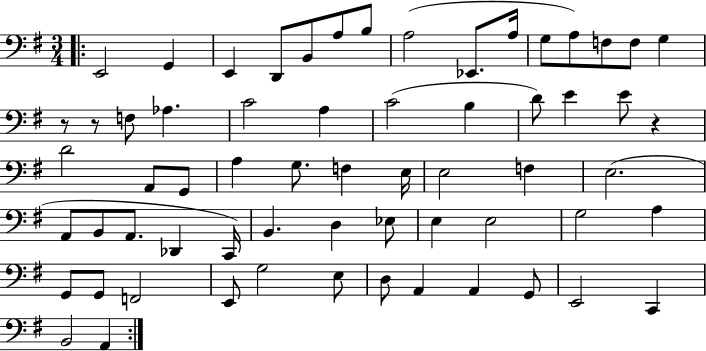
{
  \clef bass
  \numericTimeSignature
  \time 3/4
  \key g \major
  \repeat volta 2 { \bar ".|:" e,2 g,4 | e,4 d,8 b,8 a8 b8 | a2( ees,8. a16 | g8 a8) f8 f8 g4 | \break r8 r8 f8 aes4. | c'2 a4 | c'2( b4 | d'8) e'4 e'8 r4 | \break d'2 a,8 g,8 | a4 g8. f4 e16 | e2 f4 | e2.( | \break a,8 b,8 a,8. des,4 c,16) | b,4. d4 ees8 | e4 e2 | g2 a4 | \break g,8 g,8 f,2 | e,8 g2 e8 | d8 a,4 a,4 g,8 | e,2 c,4 | \break b,2 a,4 | }
}